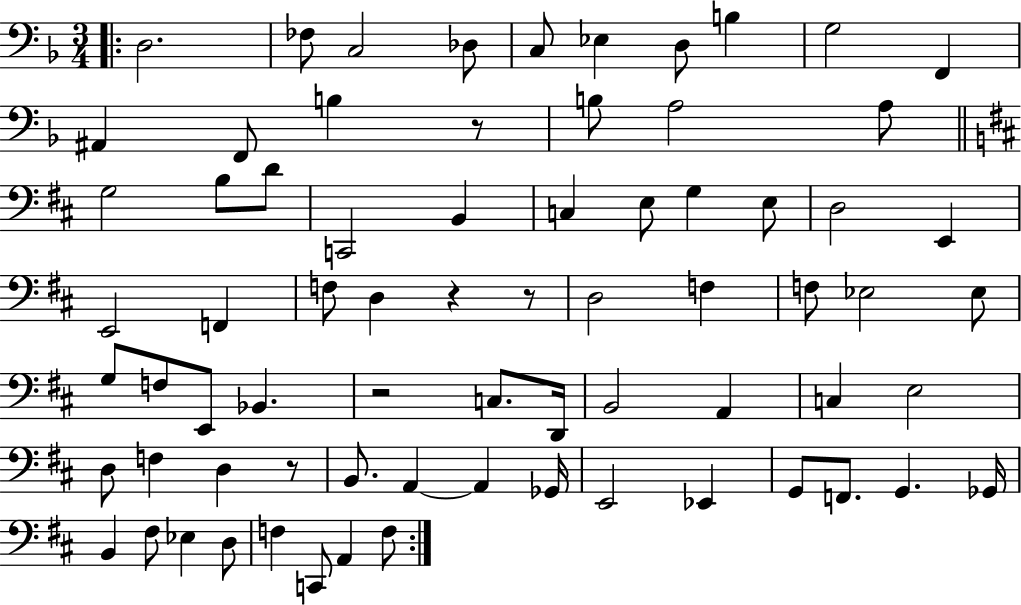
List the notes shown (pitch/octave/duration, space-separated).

D3/h. Fb3/e C3/h Db3/e C3/e Eb3/q D3/e B3/q G3/h F2/q A#2/q F2/e B3/q R/e B3/e A3/h A3/e G3/h B3/e D4/e C2/h B2/q C3/q E3/e G3/q E3/e D3/h E2/q E2/h F2/q F3/e D3/q R/q R/e D3/h F3/q F3/e Eb3/h Eb3/e G3/e F3/e E2/e Bb2/q. R/h C3/e. D2/s B2/h A2/q C3/q E3/h D3/e F3/q D3/q R/e B2/e. A2/q A2/q Gb2/s E2/h Eb2/q G2/e F2/e. G2/q. Gb2/s B2/q F#3/e Eb3/q D3/e F3/q C2/e A2/q F3/e